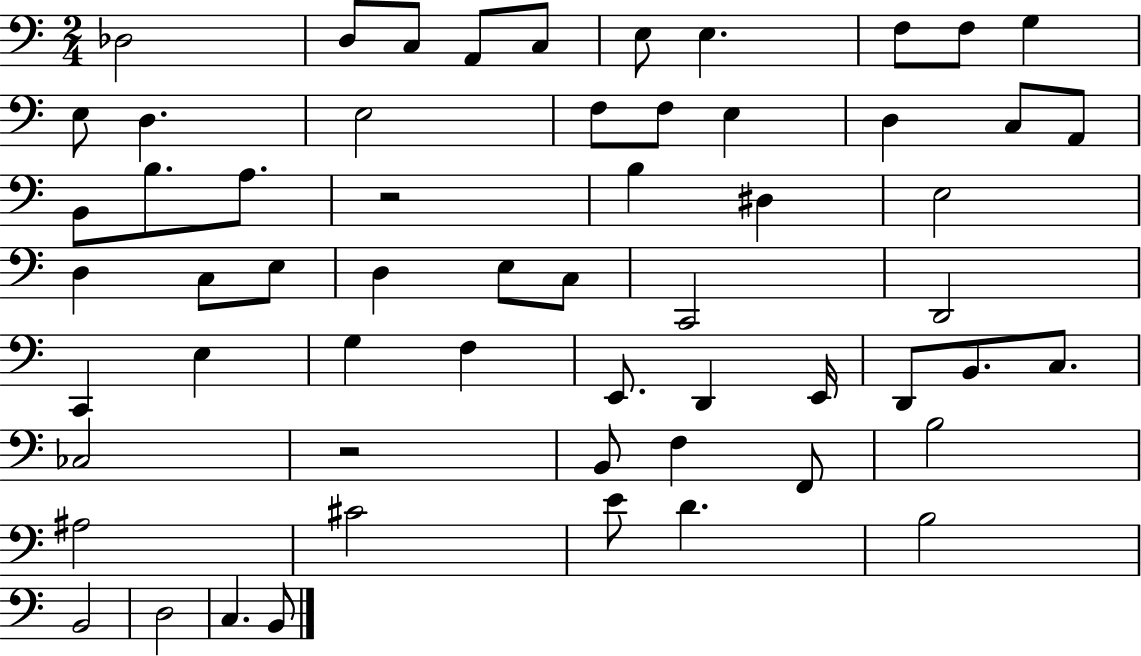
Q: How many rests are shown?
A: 2